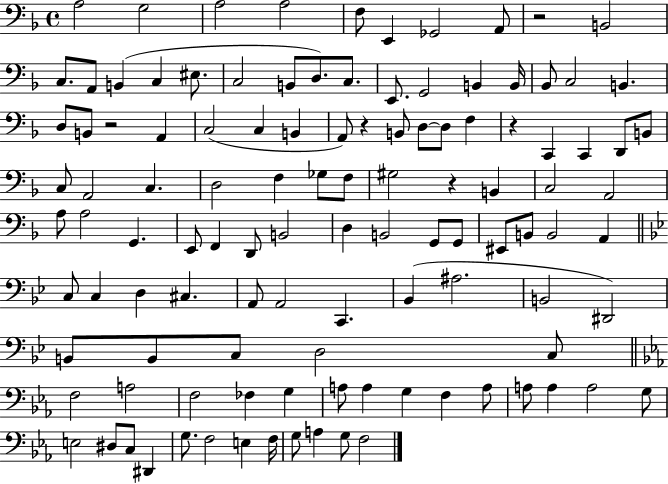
X:1
T:
M:C
L:1/8
K:F clef=bass
A,4 G,4 | A,4 A,4 | F, E,,2 _G,,4 A,, | z4 =B,,4 |
C,3/2 A,, (=B,,2 C,2 ^E,3/2 | C,4 =B,, D,3/2) C,3/2 | E,,3/2 G,,4 =B,,2 =B,,/2 | B,, C,4 =B,,3 |
D, =B,, z4 A,,2 | (C,4 C,2 =B,,2 | A,,) z2 =B,, D,- D, F,2 | z2 C,,2 C,,2 D,, =B,, |
C, A,,4 C,3 | D,4 F,2 _G, F, | ^G,4 z2 =B,,2 | C,4 A,,4 |
A, A,4 G,,3 | E,, F,,2 D,, =B,,4 | D,2 =B,,4 G,, G,, | ^E,, =B,, =B,,4 A,,2 ||
K:Gm clef=bass
C, C,2 D,2 ^C,3 | A,, A,,4 C,,3 | (B,,2 ^A,6 | =B,,4 ^D,,4) |
=B,, =B,, C, D,4 C, ||
K:Eb clef=bass
F,4 =A,4 | F,4 _F,2 G,2 | =A, =A,2 G,2 F,2 =A, | =A, =A,2 =A,4 G, |
=E,4 ^D, C, ^D,,2 | G,3/2 F,4 =E,2 F,/2 | G, =A,2 G, F,4 |]